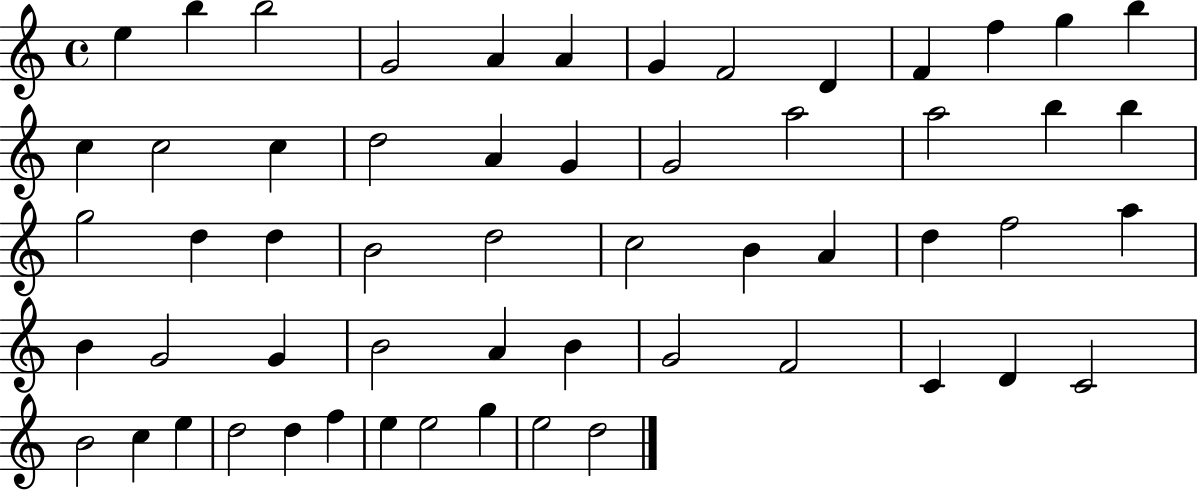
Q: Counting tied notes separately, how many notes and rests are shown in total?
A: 57